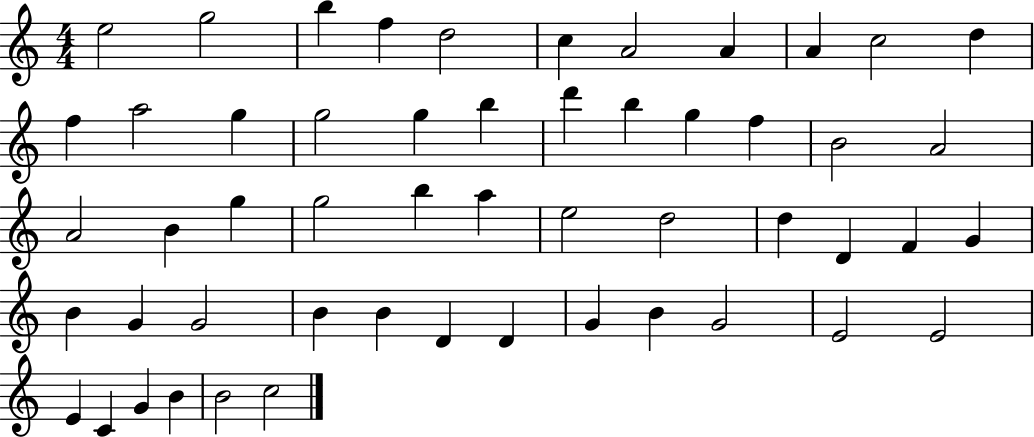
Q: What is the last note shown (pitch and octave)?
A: C5